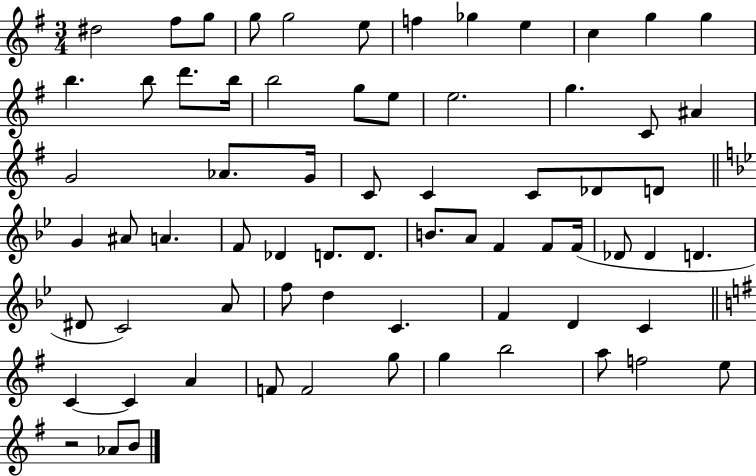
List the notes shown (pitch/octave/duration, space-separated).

D#5/h F#5/e G5/e G5/e G5/h E5/e F5/q Gb5/q E5/q C5/q G5/q G5/q B5/q. B5/e D6/e. B5/s B5/h G5/e E5/e E5/h. G5/q. C4/e A#4/q G4/h Ab4/e. G4/s C4/e C4/q C4/e Db4/e D4/e G4/q A#4/e A4/q. F4/e Db4/q D4/e. D4/e. B4/e. A4/e F4/q F4/e F4/s Db4/e Db4/q D4/q. D#4/e C4/h A4/e F5/e D5/q C4/q. F4/q D4/q C4/q C4/q C4/q A4/q F4/e F4/h G5/e G5/q B5/h A5/e F5/h E5/e R/h Ab4/e B4/e